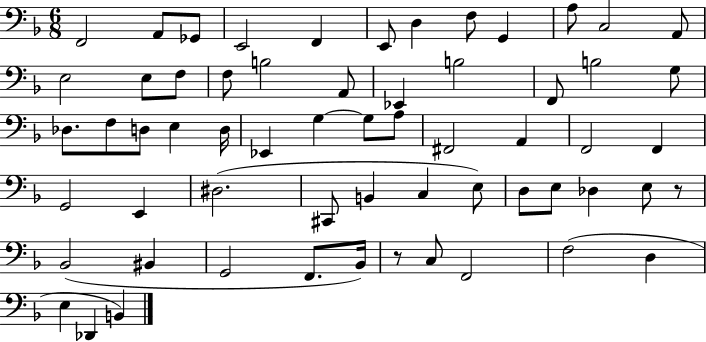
X:1
T:
M:6/8
L:1/8
K:F clef=bass
F,,4 A,, _G,, | E,,4 F,,2 | E,, D,2 F, G,,2 | A, C,4 A,, |
E,4 E, F, | F, =B,4 A,, | _E,,2 =B,4 | F,, =B,4 G, |
_D,3/2 F, =D, E,2 =D,/2 | _E,,2 G,2- G, A, | ^F,,4 A,,2 | F,,4 F,,2 |
G,,4 E,,2 | (^D,6 | ^C,, =B,,2 =C,2 E,) | D, E, _D,2 E, z |
(B,,4 ^B,,2 | G,,4 F,,3/2 B,,/2) | z C, F,,4 | (F,4 D,2 |
E,2 _D,,2 =B,,2) |]